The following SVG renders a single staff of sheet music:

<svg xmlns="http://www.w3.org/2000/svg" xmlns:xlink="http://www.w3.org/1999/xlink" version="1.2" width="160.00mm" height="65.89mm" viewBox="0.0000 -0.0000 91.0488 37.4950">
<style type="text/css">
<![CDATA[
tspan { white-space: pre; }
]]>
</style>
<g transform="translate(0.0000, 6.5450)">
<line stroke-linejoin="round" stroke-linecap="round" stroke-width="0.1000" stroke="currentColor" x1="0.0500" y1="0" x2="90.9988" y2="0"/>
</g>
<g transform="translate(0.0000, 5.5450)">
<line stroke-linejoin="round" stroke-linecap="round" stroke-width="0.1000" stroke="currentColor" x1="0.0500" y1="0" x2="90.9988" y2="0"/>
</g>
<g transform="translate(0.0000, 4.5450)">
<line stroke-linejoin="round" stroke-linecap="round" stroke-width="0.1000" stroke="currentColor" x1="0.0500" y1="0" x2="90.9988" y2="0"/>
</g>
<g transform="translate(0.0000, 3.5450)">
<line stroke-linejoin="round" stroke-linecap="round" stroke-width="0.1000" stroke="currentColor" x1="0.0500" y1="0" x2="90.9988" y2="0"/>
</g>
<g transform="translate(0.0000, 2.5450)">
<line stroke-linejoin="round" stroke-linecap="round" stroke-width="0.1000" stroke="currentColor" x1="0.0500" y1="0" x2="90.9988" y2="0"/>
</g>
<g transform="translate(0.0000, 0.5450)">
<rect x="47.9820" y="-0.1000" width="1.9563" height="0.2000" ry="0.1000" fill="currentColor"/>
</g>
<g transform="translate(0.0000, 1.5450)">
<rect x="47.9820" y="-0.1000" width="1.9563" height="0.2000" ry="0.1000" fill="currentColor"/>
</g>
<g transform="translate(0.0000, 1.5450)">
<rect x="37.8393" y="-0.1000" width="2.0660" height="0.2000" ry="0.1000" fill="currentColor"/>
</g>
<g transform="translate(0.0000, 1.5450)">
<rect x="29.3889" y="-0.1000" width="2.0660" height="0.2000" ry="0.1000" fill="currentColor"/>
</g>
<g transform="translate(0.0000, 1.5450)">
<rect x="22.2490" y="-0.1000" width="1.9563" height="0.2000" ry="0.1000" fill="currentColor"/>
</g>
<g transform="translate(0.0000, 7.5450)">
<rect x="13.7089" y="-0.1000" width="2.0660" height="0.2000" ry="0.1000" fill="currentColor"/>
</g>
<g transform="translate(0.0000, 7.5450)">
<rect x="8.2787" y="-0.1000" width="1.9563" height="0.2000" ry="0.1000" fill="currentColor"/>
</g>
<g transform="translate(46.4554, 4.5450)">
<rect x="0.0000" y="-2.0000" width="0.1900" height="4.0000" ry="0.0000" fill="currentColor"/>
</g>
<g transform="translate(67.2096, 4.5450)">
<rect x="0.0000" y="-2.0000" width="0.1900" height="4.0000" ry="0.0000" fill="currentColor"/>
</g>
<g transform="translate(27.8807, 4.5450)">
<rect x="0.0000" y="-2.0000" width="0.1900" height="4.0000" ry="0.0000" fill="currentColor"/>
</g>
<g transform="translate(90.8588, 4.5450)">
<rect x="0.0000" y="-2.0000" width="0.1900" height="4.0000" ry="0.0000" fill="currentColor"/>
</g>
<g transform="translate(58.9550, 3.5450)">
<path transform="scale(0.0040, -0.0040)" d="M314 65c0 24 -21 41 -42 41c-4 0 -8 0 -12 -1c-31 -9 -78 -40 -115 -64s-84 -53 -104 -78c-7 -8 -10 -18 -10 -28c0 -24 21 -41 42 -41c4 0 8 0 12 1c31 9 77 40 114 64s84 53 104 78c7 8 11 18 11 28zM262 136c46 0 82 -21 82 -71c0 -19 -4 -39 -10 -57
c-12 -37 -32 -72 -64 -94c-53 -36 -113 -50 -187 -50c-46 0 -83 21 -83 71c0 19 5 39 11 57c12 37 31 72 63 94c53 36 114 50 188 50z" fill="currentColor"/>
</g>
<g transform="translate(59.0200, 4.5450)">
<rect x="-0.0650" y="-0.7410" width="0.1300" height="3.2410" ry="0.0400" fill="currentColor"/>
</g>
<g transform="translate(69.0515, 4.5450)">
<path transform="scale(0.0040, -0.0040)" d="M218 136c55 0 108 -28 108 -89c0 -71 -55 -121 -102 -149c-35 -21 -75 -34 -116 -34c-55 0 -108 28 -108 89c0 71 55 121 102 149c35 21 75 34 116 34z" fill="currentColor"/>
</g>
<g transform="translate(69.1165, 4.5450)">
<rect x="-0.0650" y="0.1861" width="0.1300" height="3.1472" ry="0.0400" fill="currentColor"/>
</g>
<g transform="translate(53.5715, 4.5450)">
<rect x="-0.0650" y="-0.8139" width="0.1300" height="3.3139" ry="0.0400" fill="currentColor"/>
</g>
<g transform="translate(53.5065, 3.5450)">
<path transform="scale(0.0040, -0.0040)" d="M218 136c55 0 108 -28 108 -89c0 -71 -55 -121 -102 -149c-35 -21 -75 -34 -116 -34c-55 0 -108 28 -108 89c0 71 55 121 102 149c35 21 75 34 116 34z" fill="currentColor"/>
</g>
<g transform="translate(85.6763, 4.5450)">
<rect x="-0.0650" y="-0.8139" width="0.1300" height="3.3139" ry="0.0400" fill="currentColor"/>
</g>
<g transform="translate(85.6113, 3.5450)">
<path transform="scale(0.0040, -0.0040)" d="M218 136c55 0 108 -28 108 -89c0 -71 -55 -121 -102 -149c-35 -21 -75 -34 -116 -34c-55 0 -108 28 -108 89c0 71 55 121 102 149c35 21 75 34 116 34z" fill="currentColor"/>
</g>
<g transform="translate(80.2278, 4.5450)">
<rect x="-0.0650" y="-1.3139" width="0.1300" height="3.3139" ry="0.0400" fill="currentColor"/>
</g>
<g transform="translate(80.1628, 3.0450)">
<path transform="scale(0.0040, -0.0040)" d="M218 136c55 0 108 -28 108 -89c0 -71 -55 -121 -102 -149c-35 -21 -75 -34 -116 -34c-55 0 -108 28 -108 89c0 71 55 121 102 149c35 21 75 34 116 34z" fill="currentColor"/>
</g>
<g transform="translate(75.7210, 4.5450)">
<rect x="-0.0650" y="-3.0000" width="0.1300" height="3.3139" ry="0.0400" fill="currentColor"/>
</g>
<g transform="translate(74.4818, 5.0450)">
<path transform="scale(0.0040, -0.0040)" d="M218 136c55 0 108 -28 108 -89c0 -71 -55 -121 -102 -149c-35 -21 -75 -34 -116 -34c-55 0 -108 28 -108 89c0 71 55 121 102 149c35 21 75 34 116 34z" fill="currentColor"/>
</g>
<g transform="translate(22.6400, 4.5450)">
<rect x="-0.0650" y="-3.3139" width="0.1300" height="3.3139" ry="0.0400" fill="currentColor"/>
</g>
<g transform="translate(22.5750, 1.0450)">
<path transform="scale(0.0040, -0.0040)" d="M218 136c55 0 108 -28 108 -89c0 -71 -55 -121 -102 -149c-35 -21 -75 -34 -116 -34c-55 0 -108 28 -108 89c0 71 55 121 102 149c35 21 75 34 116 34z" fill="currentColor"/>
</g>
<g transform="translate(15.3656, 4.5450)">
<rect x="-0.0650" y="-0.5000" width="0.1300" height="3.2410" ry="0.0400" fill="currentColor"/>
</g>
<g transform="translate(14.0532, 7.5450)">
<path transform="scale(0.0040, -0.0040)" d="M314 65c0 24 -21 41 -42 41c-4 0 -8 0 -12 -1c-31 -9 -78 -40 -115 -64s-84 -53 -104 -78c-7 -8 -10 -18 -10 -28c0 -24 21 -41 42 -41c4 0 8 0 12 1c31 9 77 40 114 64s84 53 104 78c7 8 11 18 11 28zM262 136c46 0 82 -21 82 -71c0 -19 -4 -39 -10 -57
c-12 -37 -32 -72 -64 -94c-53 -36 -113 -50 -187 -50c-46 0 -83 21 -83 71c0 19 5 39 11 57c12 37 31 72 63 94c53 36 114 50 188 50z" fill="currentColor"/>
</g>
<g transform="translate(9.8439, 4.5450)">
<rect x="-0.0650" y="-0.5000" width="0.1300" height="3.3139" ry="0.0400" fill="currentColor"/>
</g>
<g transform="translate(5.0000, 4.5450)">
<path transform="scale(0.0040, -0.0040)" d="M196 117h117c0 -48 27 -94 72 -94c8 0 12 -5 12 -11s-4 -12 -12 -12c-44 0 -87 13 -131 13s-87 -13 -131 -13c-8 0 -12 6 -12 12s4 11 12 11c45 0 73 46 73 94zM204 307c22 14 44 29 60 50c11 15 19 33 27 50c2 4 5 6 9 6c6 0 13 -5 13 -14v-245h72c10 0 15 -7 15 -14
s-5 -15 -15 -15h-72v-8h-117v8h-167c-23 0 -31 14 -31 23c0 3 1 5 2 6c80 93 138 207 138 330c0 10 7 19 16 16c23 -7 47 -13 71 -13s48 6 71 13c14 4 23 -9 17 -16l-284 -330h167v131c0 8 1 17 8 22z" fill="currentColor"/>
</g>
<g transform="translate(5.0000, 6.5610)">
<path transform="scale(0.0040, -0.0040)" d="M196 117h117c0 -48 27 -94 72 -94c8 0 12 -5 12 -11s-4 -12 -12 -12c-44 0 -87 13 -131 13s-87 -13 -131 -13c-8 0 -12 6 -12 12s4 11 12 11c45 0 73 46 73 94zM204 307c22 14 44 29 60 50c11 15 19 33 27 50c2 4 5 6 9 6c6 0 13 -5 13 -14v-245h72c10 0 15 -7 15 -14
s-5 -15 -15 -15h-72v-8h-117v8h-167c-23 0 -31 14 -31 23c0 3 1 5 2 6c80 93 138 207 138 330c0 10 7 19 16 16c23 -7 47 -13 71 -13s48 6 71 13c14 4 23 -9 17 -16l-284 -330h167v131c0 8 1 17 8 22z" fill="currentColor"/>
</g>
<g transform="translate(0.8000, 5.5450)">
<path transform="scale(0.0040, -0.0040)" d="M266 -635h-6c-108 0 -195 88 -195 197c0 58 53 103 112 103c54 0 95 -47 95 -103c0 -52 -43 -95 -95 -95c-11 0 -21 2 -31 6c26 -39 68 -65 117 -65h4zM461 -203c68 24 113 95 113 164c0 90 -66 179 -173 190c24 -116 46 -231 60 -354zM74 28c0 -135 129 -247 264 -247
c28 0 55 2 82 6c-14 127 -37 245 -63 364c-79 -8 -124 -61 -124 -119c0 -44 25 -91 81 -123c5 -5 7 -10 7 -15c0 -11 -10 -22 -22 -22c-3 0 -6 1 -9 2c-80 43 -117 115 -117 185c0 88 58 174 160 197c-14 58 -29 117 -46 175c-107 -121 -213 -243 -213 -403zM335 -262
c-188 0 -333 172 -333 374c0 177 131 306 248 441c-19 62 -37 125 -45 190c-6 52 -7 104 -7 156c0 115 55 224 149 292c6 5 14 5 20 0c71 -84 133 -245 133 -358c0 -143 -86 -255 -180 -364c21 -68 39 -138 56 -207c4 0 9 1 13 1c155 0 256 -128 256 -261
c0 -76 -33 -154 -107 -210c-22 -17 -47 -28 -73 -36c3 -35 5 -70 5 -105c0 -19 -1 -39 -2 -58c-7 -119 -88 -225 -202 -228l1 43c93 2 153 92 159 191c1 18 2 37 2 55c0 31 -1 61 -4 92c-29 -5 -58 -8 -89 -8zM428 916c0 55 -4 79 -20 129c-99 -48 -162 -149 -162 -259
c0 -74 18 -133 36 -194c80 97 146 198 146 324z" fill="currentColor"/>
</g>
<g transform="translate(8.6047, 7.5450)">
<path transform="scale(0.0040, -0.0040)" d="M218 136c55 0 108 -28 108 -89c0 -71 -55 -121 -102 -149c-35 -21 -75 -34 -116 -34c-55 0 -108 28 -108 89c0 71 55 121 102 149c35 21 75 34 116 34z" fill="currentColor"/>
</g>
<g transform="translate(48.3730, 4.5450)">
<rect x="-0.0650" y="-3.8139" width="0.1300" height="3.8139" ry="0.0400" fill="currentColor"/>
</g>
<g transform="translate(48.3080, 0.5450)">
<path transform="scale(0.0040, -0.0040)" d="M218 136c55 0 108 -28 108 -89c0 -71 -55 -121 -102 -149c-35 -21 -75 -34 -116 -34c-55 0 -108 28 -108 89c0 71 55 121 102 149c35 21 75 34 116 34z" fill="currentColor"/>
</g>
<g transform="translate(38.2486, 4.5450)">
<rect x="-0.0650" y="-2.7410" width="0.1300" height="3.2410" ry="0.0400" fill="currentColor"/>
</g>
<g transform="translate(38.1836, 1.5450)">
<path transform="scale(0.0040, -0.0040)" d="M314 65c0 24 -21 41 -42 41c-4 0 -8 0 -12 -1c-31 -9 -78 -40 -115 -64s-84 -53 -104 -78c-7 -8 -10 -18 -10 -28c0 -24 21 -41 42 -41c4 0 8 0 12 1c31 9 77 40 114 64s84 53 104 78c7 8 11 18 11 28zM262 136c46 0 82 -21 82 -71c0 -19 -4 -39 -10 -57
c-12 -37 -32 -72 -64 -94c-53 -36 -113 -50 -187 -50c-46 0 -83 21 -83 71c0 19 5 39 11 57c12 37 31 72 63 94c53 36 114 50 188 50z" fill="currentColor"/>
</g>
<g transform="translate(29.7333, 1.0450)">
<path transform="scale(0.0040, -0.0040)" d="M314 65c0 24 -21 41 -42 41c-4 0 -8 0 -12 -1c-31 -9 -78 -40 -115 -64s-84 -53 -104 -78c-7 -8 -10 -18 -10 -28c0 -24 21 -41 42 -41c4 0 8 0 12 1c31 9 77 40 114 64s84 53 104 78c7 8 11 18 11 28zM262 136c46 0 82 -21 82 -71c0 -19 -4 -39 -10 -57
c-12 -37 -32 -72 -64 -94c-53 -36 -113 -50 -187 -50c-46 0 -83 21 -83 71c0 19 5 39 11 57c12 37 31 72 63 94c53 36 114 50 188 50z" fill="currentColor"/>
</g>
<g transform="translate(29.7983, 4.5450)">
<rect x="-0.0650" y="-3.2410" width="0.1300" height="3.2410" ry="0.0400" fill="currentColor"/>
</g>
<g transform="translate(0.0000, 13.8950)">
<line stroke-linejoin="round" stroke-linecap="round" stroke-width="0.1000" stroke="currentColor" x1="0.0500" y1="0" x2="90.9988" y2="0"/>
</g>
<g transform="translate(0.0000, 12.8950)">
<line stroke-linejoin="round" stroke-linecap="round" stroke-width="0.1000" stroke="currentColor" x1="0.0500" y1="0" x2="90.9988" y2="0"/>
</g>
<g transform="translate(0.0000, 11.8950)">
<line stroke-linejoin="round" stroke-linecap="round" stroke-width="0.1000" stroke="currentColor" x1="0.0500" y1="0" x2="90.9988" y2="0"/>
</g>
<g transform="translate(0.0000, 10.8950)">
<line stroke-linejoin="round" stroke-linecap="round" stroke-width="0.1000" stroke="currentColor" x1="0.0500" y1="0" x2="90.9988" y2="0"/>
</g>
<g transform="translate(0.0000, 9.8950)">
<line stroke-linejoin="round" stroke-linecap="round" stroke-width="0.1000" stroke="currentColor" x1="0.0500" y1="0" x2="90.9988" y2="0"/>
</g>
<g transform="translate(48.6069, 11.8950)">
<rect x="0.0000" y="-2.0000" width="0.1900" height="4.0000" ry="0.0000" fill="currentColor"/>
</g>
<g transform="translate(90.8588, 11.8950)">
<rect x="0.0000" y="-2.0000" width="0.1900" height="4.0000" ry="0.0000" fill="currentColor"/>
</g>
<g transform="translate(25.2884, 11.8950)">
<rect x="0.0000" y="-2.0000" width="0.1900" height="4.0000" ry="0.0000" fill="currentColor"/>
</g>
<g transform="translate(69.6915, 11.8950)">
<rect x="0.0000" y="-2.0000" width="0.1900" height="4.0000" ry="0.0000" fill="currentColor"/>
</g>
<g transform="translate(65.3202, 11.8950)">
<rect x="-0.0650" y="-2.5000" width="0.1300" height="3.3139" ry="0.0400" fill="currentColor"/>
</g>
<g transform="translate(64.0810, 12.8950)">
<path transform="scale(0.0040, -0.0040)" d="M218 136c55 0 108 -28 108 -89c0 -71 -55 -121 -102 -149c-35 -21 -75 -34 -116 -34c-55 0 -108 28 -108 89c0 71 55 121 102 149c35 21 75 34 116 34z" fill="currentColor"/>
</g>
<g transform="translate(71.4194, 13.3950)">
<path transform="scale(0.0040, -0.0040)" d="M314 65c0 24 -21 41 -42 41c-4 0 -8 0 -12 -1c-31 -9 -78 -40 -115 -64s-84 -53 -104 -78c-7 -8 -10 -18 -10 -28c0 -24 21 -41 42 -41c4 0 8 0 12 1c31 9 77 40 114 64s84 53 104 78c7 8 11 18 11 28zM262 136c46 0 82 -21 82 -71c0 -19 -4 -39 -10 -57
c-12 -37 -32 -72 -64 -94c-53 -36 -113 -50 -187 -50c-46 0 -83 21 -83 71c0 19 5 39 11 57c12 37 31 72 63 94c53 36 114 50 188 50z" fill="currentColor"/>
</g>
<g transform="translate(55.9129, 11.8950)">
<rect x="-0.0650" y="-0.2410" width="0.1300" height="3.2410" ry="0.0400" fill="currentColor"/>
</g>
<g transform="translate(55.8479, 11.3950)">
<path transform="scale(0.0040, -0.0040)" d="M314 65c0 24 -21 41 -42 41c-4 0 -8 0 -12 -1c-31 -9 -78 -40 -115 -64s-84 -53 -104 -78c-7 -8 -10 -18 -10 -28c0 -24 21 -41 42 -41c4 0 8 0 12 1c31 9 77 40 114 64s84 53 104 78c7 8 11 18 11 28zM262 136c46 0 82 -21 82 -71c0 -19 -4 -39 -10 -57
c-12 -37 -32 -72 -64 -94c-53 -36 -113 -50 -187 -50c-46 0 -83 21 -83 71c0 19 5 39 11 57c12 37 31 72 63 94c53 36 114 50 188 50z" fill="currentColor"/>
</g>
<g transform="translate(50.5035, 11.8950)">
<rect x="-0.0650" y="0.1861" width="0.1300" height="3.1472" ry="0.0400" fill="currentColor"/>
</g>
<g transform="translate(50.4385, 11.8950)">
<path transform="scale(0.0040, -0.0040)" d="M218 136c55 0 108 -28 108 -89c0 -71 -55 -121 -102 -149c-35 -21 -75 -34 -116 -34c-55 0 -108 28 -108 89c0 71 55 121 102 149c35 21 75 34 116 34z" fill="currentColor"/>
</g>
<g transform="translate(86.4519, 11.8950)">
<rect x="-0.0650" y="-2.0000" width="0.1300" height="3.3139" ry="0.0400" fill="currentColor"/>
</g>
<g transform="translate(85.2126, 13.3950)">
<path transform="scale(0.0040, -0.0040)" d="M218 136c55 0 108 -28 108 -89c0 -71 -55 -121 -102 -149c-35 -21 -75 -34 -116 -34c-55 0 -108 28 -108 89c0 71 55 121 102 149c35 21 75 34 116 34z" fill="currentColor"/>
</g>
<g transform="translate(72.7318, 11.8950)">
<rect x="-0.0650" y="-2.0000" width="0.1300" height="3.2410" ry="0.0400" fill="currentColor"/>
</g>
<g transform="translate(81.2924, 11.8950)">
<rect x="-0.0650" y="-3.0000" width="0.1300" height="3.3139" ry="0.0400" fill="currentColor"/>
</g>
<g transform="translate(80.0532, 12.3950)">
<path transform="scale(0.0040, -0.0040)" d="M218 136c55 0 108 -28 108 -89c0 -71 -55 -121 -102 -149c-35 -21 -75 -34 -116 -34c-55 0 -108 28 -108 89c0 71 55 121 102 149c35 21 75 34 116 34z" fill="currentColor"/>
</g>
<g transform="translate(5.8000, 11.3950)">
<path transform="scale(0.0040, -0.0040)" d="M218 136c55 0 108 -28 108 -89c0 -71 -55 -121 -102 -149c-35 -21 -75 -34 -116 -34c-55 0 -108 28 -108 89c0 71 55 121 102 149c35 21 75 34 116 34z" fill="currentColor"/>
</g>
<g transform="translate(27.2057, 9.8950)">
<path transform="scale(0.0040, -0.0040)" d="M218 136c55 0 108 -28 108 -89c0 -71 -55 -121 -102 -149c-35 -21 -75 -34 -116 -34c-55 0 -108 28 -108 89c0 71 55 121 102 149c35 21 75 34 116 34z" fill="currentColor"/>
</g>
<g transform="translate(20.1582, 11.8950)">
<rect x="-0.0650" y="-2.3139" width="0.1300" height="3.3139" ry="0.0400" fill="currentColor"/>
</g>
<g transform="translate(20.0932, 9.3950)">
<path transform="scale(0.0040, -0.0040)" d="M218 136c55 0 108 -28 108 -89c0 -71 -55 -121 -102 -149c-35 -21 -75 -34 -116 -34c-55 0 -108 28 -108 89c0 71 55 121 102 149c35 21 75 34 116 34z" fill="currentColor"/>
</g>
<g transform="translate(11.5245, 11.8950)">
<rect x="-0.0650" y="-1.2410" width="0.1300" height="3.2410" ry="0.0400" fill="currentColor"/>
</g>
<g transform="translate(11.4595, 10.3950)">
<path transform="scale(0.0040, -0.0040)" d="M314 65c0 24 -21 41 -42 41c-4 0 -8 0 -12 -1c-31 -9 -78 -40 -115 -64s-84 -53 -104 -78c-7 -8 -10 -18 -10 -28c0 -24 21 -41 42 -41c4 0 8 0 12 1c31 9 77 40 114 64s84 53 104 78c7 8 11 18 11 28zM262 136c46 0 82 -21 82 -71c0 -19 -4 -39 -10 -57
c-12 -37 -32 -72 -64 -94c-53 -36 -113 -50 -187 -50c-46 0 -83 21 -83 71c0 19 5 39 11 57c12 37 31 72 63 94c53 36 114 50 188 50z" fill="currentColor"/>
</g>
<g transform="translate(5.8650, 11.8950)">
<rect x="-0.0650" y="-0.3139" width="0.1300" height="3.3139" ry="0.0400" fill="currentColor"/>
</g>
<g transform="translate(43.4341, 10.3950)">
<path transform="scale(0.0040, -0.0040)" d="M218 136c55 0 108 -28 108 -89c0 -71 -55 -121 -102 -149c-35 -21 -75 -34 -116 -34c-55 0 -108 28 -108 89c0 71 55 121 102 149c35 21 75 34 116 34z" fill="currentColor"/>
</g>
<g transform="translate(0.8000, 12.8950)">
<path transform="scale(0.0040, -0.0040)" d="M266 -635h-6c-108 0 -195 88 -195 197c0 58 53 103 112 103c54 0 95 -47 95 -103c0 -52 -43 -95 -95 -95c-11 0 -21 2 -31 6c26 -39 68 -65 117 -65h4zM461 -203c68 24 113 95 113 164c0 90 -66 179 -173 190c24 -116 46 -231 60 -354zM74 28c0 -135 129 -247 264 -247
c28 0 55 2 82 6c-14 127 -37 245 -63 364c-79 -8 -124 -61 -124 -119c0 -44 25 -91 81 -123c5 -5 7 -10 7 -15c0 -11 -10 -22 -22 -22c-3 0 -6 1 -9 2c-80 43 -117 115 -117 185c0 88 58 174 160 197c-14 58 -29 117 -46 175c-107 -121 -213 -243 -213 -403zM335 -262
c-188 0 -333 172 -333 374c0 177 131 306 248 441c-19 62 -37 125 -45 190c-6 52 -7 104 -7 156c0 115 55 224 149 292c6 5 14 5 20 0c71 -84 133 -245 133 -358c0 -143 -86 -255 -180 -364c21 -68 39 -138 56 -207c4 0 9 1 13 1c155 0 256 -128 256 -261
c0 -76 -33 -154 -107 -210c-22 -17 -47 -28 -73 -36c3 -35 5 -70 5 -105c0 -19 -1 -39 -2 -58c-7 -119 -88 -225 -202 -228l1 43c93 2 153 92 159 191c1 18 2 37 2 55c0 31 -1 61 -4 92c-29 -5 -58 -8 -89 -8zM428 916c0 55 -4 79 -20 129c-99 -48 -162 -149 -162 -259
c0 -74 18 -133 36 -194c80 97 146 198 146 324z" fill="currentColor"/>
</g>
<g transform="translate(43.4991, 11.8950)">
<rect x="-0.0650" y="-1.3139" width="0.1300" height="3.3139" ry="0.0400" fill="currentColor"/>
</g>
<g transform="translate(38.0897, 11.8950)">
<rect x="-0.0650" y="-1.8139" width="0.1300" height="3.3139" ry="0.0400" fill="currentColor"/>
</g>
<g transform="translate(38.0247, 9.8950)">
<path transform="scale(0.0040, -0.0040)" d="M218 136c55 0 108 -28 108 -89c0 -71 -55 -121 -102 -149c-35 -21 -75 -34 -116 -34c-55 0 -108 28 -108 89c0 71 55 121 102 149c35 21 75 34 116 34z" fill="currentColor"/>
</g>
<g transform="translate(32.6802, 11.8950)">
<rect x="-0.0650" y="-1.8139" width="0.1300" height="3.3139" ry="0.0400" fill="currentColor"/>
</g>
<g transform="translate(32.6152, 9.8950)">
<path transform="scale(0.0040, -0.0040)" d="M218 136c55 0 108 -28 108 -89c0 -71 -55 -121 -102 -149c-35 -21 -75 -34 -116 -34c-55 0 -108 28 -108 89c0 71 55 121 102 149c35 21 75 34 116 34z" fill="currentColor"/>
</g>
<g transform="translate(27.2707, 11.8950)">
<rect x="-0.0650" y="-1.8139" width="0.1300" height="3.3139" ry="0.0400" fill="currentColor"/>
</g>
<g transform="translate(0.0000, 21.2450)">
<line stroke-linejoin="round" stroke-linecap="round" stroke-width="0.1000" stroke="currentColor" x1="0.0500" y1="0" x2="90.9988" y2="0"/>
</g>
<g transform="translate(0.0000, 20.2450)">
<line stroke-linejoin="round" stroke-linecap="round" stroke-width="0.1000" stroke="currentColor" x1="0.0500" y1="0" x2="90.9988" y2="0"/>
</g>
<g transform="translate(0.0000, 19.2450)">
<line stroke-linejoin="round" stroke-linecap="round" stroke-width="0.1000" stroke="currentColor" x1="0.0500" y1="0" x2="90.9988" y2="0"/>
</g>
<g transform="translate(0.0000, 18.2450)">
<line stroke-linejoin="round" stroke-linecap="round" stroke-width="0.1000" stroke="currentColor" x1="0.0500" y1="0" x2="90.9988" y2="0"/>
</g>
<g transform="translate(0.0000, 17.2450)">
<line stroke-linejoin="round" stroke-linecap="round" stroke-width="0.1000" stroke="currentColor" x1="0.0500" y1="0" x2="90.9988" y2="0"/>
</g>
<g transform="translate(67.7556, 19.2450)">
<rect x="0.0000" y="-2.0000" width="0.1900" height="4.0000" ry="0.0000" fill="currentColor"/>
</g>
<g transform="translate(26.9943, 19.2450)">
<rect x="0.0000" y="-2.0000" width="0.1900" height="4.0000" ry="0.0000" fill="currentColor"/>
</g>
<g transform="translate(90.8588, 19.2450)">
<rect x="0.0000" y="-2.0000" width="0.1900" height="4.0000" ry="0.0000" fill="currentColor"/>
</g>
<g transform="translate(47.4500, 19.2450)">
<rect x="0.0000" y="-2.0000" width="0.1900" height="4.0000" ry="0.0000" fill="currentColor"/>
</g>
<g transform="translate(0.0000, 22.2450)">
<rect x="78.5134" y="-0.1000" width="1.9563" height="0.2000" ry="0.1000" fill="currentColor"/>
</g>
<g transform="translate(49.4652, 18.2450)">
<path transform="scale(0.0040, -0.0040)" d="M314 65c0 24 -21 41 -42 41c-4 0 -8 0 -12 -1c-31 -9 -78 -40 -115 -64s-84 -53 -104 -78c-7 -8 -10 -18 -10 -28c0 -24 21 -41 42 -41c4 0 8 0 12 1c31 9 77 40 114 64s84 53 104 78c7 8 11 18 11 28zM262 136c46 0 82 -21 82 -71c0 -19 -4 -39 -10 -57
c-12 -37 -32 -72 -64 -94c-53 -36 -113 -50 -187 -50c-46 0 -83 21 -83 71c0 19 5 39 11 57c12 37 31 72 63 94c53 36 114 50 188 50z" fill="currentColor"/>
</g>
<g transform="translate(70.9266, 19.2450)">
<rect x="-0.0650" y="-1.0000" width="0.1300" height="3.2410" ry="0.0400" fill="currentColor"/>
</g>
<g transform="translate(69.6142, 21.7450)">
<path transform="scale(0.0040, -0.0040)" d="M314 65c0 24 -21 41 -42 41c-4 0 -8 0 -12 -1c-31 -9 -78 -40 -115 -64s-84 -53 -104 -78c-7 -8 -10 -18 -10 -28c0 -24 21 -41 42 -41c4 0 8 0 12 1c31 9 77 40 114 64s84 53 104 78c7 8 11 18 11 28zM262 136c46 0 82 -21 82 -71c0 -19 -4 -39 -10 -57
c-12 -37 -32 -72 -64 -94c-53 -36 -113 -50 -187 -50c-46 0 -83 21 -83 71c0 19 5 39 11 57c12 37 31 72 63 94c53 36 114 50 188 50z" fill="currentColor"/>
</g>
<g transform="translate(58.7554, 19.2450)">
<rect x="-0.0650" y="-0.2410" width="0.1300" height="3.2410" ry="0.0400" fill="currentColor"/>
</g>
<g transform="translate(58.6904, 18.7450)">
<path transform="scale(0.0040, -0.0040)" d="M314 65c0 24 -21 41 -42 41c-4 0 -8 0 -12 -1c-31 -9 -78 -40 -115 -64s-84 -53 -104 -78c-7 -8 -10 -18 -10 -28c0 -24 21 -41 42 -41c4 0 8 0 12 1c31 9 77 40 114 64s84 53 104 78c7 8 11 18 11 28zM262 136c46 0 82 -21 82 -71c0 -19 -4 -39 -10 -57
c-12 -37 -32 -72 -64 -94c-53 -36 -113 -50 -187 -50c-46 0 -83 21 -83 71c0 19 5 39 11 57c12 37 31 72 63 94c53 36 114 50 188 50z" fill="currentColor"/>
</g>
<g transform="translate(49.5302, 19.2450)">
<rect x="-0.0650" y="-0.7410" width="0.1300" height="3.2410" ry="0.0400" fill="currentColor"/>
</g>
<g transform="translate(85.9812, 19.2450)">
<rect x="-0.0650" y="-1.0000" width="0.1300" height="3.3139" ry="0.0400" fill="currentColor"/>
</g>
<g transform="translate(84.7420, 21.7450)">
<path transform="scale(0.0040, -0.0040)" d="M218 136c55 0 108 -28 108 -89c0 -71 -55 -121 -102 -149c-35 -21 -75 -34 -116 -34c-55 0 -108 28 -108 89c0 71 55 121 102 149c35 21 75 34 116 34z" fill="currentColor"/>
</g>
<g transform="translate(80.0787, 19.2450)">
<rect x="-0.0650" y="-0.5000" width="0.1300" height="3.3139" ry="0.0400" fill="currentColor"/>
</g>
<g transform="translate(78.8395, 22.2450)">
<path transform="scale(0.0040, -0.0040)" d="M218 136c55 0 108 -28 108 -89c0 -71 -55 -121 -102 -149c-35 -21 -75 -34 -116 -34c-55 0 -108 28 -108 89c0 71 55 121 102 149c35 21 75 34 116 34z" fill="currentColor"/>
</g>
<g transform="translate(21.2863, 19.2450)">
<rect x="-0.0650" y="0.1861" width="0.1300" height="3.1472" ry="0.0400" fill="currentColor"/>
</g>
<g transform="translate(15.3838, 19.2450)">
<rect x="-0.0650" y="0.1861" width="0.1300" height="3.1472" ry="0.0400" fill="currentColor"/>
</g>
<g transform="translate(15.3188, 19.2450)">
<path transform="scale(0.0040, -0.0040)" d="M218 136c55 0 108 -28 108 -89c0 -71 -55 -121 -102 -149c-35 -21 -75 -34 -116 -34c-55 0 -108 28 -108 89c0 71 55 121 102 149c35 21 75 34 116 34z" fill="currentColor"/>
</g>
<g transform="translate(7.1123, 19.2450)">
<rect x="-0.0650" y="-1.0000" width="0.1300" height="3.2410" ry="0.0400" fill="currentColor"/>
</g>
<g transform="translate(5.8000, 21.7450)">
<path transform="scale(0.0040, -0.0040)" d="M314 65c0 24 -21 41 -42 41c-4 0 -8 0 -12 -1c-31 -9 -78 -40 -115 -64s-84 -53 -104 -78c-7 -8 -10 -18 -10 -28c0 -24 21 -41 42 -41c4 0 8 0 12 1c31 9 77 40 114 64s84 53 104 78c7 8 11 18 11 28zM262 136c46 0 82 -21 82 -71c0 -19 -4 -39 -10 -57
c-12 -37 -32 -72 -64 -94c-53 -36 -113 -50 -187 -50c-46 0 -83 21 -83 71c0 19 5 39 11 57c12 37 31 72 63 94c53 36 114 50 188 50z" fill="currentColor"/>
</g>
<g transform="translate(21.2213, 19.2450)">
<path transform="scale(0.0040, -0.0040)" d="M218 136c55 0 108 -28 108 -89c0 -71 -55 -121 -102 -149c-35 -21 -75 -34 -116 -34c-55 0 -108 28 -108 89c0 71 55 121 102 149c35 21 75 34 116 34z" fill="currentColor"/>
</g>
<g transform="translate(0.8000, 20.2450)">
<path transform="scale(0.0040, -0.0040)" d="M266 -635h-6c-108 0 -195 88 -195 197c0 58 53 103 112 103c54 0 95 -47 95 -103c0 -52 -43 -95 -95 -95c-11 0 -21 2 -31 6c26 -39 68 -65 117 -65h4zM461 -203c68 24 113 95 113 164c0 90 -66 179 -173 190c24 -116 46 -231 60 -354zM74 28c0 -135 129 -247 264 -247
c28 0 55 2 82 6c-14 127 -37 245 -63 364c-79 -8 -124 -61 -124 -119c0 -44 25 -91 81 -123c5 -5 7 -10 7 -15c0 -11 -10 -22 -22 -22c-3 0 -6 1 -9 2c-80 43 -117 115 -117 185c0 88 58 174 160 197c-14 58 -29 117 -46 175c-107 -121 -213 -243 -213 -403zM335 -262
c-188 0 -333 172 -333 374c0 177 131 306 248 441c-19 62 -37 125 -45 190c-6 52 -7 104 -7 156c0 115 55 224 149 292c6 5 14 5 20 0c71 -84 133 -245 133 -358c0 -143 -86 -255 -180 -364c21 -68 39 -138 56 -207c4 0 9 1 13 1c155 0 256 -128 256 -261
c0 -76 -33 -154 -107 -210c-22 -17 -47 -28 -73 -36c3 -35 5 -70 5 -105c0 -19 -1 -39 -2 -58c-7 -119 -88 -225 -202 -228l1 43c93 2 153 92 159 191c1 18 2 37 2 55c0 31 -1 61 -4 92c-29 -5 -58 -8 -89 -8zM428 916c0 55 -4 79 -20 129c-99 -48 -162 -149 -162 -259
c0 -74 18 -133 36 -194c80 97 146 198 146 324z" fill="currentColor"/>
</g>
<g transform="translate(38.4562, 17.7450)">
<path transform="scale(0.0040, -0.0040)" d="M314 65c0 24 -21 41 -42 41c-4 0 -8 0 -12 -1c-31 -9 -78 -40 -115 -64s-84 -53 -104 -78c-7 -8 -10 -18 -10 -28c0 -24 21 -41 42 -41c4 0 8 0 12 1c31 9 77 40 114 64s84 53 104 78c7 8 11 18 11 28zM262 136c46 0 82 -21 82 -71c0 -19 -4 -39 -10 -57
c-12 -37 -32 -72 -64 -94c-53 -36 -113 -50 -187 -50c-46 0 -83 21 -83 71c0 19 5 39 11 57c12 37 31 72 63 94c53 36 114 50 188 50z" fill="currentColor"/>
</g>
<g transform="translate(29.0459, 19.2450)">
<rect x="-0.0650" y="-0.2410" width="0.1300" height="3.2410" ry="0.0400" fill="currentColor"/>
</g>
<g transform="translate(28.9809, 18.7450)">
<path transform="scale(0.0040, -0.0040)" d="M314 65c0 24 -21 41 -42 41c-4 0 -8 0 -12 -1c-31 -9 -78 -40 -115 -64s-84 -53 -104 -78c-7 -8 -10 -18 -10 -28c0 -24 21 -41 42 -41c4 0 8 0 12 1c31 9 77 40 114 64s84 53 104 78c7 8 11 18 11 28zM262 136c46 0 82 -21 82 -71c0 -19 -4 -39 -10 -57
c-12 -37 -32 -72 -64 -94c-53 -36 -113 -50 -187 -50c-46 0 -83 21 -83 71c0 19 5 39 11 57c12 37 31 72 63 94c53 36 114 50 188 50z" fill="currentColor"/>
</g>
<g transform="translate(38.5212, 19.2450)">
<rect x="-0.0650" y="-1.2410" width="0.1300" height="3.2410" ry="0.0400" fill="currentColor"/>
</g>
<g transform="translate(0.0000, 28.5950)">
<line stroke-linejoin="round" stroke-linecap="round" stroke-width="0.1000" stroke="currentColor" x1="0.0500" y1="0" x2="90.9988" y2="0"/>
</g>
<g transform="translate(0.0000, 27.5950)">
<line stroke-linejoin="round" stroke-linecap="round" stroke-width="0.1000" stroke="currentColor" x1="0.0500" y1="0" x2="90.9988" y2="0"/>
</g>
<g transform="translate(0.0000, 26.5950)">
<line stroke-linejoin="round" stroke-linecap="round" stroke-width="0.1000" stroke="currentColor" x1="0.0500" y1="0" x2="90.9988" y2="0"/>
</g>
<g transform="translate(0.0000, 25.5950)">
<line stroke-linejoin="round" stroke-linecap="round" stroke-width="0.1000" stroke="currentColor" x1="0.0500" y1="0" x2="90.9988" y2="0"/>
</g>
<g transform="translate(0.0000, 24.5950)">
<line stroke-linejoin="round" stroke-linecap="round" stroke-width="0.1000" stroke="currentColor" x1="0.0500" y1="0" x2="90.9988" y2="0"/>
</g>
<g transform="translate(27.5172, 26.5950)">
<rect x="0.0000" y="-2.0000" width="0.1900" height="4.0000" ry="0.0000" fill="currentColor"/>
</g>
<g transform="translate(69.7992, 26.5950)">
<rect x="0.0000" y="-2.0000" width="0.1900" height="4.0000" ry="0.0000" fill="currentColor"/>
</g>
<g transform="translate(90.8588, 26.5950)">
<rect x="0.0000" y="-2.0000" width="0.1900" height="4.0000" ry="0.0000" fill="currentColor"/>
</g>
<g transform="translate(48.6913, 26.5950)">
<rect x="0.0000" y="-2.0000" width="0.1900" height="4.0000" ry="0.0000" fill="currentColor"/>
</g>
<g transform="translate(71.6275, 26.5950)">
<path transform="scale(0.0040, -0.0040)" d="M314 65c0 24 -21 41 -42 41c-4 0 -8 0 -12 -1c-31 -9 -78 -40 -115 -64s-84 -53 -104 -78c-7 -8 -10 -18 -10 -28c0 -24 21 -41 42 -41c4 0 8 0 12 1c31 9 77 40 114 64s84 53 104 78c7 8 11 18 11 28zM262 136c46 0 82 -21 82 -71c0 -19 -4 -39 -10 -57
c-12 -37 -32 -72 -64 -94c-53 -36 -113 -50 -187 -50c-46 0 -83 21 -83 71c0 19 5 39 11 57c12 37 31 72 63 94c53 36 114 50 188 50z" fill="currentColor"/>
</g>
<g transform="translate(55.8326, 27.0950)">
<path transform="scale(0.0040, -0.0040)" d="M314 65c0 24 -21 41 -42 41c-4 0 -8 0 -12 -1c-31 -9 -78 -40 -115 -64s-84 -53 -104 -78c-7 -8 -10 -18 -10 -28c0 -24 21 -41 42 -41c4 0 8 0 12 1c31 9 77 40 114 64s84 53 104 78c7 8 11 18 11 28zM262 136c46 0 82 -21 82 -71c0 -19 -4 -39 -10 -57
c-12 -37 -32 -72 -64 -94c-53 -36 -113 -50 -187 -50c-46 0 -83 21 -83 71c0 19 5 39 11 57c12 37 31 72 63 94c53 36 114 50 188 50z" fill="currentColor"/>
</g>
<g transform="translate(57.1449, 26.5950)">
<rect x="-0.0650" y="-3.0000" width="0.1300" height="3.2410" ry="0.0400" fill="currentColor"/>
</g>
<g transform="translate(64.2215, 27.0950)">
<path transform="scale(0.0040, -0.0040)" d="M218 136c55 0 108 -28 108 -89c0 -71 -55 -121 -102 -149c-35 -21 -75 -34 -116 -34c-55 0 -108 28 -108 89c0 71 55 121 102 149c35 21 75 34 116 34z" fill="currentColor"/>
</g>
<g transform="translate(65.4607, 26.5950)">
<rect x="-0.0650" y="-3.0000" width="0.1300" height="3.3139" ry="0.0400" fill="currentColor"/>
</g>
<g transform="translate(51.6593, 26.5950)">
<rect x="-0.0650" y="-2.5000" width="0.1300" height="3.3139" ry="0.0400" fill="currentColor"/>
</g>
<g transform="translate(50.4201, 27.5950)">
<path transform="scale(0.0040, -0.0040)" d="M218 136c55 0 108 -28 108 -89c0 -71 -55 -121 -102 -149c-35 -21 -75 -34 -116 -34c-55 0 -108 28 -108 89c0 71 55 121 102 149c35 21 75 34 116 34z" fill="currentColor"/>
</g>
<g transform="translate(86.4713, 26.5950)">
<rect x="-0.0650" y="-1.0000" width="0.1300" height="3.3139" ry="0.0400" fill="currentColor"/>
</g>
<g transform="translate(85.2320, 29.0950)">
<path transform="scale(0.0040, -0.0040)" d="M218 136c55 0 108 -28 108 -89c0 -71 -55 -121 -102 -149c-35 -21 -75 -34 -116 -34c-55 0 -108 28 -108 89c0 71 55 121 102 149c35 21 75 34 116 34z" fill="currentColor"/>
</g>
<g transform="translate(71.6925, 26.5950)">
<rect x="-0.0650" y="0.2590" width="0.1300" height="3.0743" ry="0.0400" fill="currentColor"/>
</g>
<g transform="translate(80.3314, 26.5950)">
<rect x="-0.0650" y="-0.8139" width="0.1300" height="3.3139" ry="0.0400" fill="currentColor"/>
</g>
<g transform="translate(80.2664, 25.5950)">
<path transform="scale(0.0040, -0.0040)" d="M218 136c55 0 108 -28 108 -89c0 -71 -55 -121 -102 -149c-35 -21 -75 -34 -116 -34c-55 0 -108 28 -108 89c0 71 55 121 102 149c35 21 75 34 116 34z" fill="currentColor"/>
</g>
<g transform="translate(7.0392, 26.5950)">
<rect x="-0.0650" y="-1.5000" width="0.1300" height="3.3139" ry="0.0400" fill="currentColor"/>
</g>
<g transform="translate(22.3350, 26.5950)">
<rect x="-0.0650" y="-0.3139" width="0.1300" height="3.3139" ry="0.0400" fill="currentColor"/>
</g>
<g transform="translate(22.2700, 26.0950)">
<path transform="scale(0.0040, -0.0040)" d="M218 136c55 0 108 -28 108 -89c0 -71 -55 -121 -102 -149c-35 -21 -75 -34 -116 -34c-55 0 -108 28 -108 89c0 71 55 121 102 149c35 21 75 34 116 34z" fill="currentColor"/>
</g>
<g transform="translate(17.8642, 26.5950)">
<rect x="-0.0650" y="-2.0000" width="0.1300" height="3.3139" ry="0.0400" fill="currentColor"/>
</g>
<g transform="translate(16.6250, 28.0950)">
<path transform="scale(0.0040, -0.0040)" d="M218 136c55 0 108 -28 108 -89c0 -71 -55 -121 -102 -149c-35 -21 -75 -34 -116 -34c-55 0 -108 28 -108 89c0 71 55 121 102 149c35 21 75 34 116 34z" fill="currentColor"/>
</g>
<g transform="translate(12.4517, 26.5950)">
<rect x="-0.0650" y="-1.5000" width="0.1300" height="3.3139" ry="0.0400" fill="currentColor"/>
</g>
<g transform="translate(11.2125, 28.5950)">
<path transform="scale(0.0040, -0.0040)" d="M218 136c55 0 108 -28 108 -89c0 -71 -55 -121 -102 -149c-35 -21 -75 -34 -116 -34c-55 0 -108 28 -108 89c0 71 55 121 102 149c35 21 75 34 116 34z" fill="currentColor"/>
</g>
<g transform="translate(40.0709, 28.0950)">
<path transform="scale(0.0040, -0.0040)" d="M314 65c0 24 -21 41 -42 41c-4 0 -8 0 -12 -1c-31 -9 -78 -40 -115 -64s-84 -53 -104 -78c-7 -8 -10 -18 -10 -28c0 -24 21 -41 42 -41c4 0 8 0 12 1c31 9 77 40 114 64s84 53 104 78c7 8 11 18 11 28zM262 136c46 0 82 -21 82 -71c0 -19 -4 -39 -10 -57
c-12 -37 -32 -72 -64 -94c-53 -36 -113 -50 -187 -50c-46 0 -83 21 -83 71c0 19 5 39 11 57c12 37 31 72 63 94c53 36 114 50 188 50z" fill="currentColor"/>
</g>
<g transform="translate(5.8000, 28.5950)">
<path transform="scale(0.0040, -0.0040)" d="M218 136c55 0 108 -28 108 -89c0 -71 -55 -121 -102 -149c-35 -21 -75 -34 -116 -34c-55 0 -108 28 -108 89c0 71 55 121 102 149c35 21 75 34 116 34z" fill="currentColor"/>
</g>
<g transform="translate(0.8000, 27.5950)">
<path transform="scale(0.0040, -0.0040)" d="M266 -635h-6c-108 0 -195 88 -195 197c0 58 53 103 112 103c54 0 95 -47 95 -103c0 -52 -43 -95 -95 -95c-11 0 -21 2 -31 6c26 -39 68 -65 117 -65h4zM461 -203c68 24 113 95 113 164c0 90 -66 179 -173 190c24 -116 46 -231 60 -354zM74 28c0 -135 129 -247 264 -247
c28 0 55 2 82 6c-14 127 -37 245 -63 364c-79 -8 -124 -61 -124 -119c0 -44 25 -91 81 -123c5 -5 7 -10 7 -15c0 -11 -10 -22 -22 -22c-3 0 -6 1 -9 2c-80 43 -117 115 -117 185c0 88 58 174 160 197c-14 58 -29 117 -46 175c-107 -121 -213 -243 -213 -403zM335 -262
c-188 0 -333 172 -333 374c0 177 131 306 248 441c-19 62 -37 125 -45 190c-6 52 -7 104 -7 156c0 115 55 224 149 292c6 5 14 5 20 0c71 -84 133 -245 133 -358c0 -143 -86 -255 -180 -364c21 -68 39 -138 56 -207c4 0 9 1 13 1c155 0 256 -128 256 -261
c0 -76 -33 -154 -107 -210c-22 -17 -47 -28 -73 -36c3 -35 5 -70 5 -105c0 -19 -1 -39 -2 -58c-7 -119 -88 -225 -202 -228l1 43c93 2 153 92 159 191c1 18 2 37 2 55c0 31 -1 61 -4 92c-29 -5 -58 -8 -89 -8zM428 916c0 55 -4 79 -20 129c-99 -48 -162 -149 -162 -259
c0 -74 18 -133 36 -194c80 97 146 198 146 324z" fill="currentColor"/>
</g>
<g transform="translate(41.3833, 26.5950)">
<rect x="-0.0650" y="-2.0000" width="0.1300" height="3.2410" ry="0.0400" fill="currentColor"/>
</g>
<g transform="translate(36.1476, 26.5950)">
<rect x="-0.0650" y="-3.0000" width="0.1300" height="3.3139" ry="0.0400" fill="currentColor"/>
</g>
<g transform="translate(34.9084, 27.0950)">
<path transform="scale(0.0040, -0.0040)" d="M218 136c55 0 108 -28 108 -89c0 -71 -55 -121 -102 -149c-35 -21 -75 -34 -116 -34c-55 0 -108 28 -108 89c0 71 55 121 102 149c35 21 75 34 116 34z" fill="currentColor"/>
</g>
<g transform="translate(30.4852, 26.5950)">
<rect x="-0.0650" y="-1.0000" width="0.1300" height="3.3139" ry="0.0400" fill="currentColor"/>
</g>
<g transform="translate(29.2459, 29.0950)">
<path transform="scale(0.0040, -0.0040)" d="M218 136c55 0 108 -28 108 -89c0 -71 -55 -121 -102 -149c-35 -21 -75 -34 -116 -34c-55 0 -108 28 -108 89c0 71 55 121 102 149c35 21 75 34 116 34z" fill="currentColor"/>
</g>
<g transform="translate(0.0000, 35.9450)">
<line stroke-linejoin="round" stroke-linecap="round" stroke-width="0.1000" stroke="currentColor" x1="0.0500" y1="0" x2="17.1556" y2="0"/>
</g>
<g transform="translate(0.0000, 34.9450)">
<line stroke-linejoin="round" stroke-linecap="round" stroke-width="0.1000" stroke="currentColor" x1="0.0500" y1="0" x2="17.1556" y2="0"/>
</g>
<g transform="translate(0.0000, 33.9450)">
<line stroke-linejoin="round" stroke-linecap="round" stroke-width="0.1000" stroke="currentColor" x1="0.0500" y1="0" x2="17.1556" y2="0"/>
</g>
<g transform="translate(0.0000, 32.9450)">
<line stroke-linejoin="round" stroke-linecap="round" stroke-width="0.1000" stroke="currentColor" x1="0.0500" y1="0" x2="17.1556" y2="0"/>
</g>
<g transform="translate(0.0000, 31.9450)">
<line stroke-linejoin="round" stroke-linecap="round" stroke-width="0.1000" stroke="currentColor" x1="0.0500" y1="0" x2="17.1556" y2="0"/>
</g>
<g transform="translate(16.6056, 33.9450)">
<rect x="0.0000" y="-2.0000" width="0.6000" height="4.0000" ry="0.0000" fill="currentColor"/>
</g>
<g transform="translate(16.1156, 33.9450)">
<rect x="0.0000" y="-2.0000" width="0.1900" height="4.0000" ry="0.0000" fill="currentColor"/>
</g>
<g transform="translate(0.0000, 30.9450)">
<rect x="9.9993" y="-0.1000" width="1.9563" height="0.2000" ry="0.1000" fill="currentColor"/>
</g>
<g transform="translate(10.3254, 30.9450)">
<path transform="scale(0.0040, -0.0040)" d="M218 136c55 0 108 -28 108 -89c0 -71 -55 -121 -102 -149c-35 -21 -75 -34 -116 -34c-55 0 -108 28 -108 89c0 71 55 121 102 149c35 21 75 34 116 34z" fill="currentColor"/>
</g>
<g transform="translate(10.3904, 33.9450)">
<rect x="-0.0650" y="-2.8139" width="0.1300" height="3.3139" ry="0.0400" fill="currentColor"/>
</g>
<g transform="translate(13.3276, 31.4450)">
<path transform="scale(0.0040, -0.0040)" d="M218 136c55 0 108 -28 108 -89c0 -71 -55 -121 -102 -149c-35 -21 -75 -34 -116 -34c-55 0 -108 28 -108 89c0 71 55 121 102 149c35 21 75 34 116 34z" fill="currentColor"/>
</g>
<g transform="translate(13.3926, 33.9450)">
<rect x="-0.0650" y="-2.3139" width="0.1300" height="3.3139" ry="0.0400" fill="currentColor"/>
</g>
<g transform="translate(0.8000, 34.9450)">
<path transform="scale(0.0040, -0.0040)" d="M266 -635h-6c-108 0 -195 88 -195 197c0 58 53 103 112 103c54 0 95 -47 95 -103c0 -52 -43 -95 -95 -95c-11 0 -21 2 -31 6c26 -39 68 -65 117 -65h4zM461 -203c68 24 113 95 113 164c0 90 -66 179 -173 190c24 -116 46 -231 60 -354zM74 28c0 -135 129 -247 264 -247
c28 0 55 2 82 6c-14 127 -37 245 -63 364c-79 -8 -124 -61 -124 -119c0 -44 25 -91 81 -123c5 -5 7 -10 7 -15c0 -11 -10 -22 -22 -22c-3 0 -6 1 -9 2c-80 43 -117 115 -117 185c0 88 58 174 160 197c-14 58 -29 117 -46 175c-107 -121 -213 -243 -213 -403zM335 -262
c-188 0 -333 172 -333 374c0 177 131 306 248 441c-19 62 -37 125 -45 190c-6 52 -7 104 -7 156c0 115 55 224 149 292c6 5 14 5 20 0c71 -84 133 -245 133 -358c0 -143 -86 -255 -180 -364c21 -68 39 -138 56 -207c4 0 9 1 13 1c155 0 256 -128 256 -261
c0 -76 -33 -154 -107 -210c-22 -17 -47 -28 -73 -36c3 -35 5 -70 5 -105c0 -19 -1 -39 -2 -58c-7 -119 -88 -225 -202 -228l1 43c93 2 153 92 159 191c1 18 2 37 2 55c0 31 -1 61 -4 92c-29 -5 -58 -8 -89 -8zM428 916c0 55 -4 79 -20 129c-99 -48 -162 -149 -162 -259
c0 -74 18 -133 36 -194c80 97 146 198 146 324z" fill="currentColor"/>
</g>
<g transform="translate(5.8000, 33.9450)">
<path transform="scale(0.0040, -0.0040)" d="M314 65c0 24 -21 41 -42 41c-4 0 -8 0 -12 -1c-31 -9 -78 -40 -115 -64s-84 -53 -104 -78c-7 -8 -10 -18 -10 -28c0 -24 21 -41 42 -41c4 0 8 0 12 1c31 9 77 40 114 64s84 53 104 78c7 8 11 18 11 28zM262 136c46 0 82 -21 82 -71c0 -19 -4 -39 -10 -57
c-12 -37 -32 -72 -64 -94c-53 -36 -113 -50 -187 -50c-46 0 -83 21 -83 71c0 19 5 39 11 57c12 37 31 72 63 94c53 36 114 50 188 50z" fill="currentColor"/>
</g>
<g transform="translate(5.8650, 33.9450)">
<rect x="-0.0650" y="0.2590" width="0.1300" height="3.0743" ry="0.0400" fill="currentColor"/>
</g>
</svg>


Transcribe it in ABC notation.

X:1
T:
M:4/4
L:1/8
K:C
C2 C4 b2 | b4 a4 | c'2 d2 d4 | B2 A2 e2 d2 |
c2 e4 g2 | f2 f2 f2 e2 | B2 c4 G2 | F4 A2 F2 |
D4 B2 B2 | c4 e4 | d4 c4 | D4 C2 D2 |
E2 E2 F2 c2 | D2 A2 F4 | G2 A4 A2 | B4 d2 D2 |
B4 a2 g2 |]